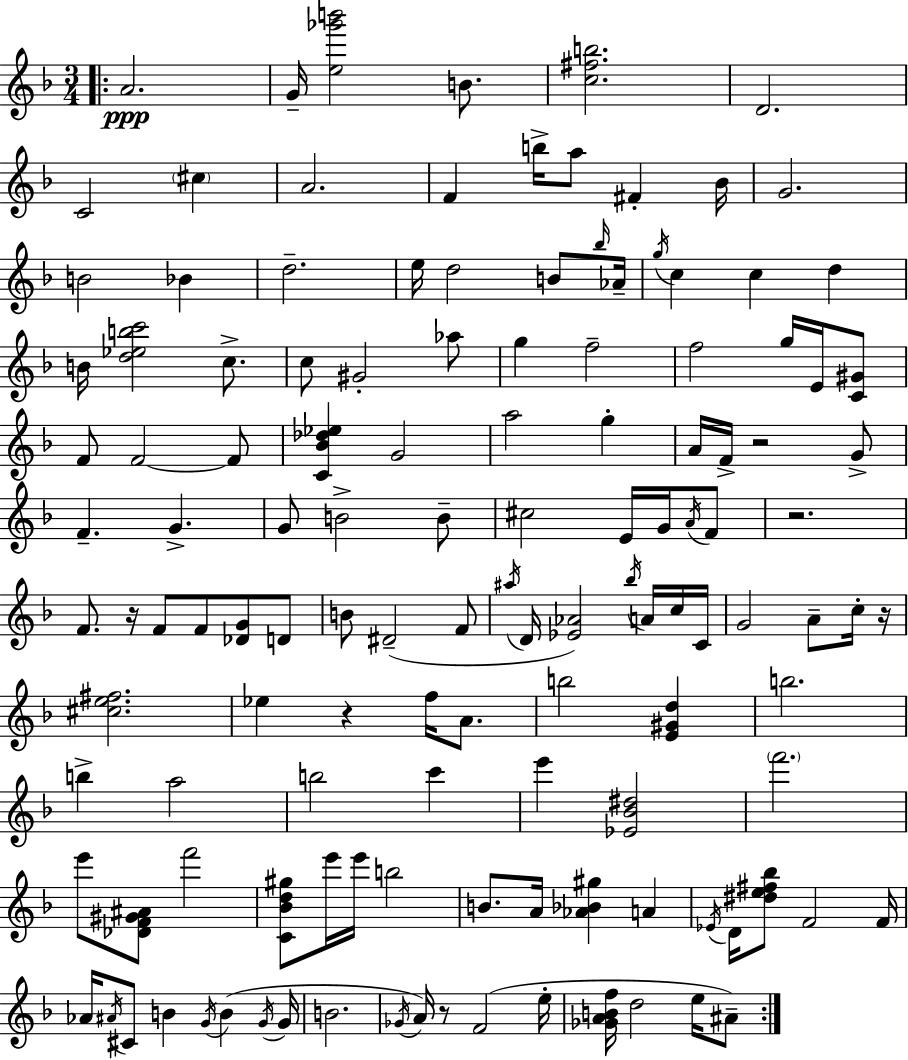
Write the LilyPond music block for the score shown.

{
  \clef treble
  \numericTimeSignature
  \time 3/4
  \key d \minor
  \repeat volta 2 { \bar ".|:" a'2.\ppp | g'16-- <e'' ges''' b'''>2 b'8. | <c'' fis'' b''>2. | d'2. | \break c'2 \parenthesize cis''4 | a'2. | f'4 b''16-> a''8 fis'4-. bes'16 | g'2. | \break b'2 bes'4 | d''2.-- | e''16 d''2 b'8 \grace { bes''16 } aes'16-- | \acciaccatura { g''16 } c''4 c''4 d''4 | \break b'16 <d'' ees'' b'' c'''>2 c''8.-> | c''8 gis'2-. aes''8 | g''4 f''2-- | f''2 g''16 e'16 <c' gis'>8 | \break f'8 f'2~ f'8 | <c' bes' des'' ees''>4 g'2 | a''2 g''4-. | a'16 f'16-> r2 g'8-> | \break f'4.-- g'4.-> | g'8 b'2-> b'8-- | cis''2 e'16 g'16 \acciaccatura { a'16 } f'8 | r2. | \break f'8. r16 f'8 f'8 <des' g'>8 d'8 | b'8 dis'2--( f'8 | \acciaccatura { ais''16 } d'16 <ees' aes'>2) \acciaccatura { bes''16 } a'16 c''16 c'16 | g'2 a'8-- c''16-. r16 | \break <cis'' e'' fis''>2. | ees''4 r4 f''16 a'8. | b''2 <e' gis' d''>4 | b''2. | \break b''4-> a''2 | b''2 c'''4 | e'''4 <ees' bes' dis''>2 | \parenthesize f'''2. | \break e'''8 <des' f' gis' ais'>8 f'''2 | <c' bes' d'' gis''>8 e'''16 e'''16 b''2 | b'8. a'16 <aes' bes' gis''>4 a'4 | \acciaccatura { ees'16 } d'16 <dis'' e'' fis'' bes''>8 f'2 f'16 | \break aes'16 \acciaccatura { ais'16 } cis'8 b'4 \acciaccatura { g'16 } b'4( \acciaccatura { g'16 } g'16 | b'2. | \acciaccatura { ges'16 } a'16) r8 f'2( e''16-. | <ges' a' b' f''>16 d''2 e''16 ais'8--) | \break }
}